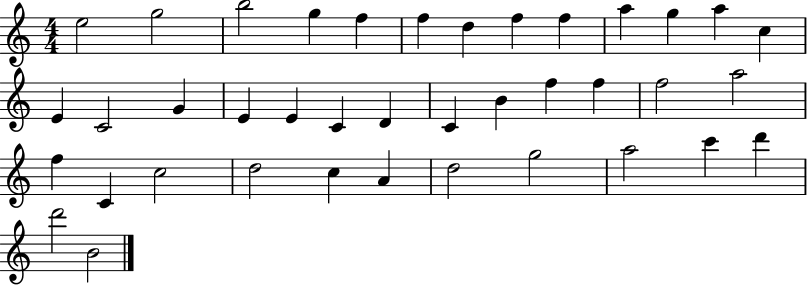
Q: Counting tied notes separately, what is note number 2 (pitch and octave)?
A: G5